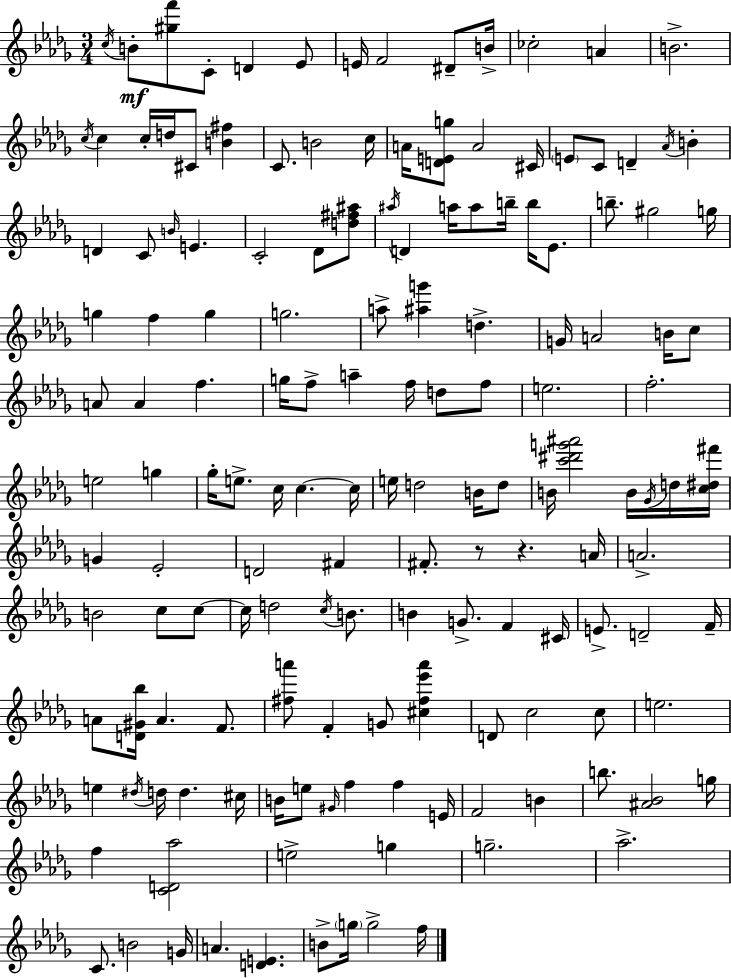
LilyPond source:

{
  \clef treble
  \numericTimeSignature
  \time 3/4
  \key bes \minor
  \acciaccatura { c''16 }\mf b'8-. <gis'' f'''>8 c'8-. d'4 ees'8 | e'16 f'2 dis'8-- b'16-> | ces''2-. a'4 | b'2.-> | \break \acciaccatura { c''16 } c''4 c''16-. d''16 cis'8 <b' fis''>4 | c'8. b'2 c''16 | a'16 <d' e' g''>8 a'2 cis'16 | \parenthesize e'8 c'8 d'4-- \acciaccatura { aes'16 } b'4-. | \break d'4 c'8 \grace { b'16 } e'4. | c'2-. des'8 <d'' fis'' ais''>8 | \acciaccatura { ais''16 } d'4 a''16 a''8 b''16-- b''16 ees'8. | b''8.-- gis''2 g''16 | \break g''4 f''4 g''4 | g''2. | a''8-> <ais'' g'''>4 d''4.-> | g'16 a'2 b'16 c''8 | \break a'8 a'4 f''4. | g''16 f''8-> a''4-- f''16 d''8 f''8 | e''2. | f''2.-. | \break e''2 g''4 | ges''16-. e''8.-> c''16 c''4.~ c''16 | e''16 d''2 b'16 d''8 | b'16 <c''' dis''' g''' ais'''>2 b'16 \acciaccatura { ges'16 } d''16 <c'' dis'' fis'''>16 | \break g'4 ees'2-. | d'2 fis'4 | fis'8.-. r8 r4. a'16 | a'2.-> | \break b'2 c''8 c''8~ | c''16 d''2 \acciaccatura { c''16 } b'8. | b'4 g'8.-> f'4 cis'16 | e'8.-> d'2-- f'16-- | \break a'8 <d' gis' bes''>16 a'4. f'8. | <fis'' a'''>8 f'4-. g'8 <cis'' fis'' ees''' a'''>4 | d'8 c''2 c''8 | e''2. | \break e''4 \acciaccatura { dis''16 } d''16 d''4. cis''16 | b'16 e''8 \grace { gis'16 } f''4 f''4 e'16 | f'2 b'4 | b''8. <ais' bes'>2 g''16 | \break f''4 <c' d' aes''>2 | e''2-> g''4 | g''2.-- | aes''2.-> | \break c'8. b'2 g'16 | a'4. <d' e'>4. | b'8-> \parenthesize g''16 g''2-> f''16 | \bar "|."
}